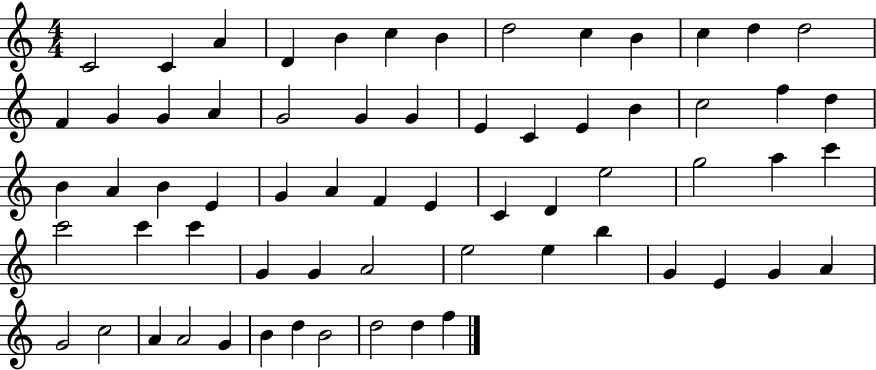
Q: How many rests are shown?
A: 0